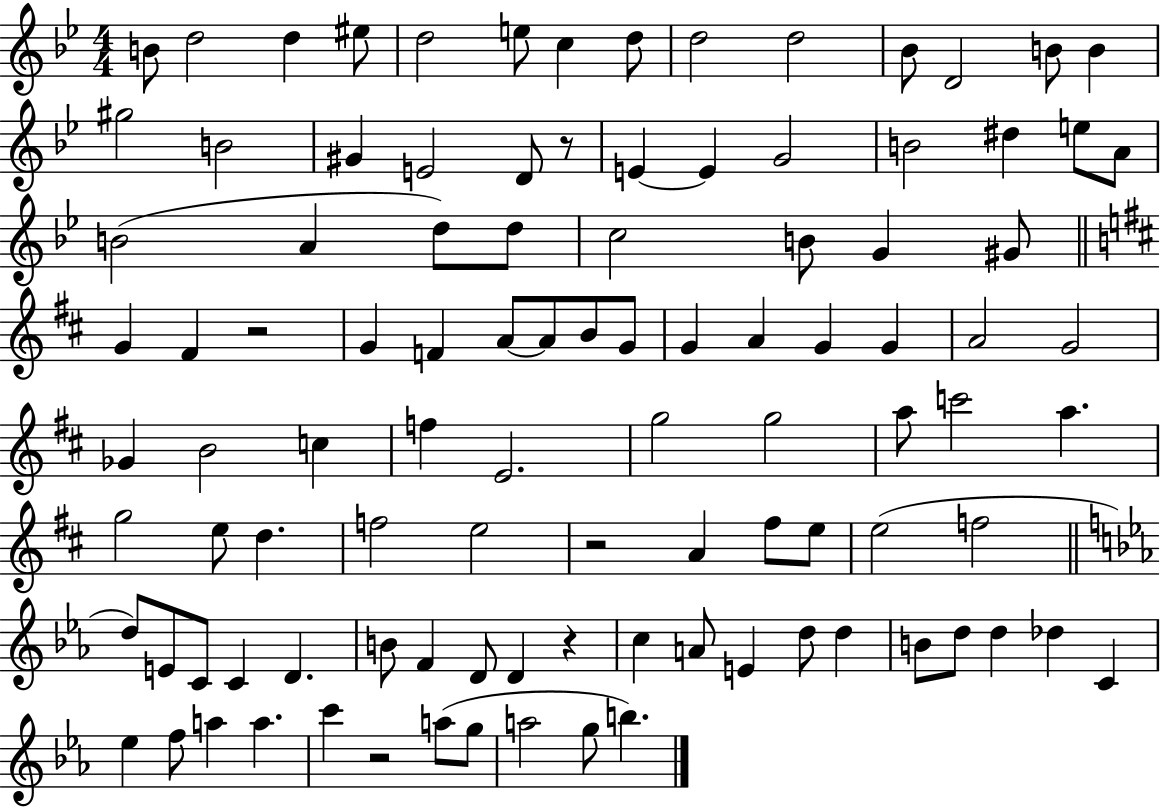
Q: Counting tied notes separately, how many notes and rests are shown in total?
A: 102